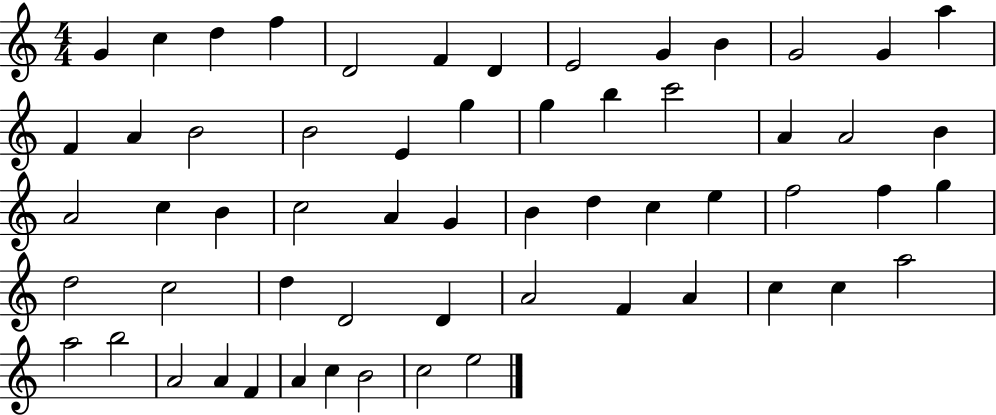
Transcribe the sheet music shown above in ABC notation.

X:1
T:
M:4/4
L:1/8
K:C
G2 c2 d2 f2 | D4 F2 D2 | E4 G2 B2 | G4 G2 a2 |
F2 A2 B4 | B4 E2 g2 | g2 b2 c'4 | A2 A4 B2 |
A4 c2 B2 | c4 A2 G2 | B2 d2 c2 e2 | f4 f2 g2 |
d4 c4 | d2 D4 D2 | A4 F2 A2 | c2 c2 a4 |
a4 b4 | A4 A2 F2 | A2 c2 B4 | c4 e4 |]